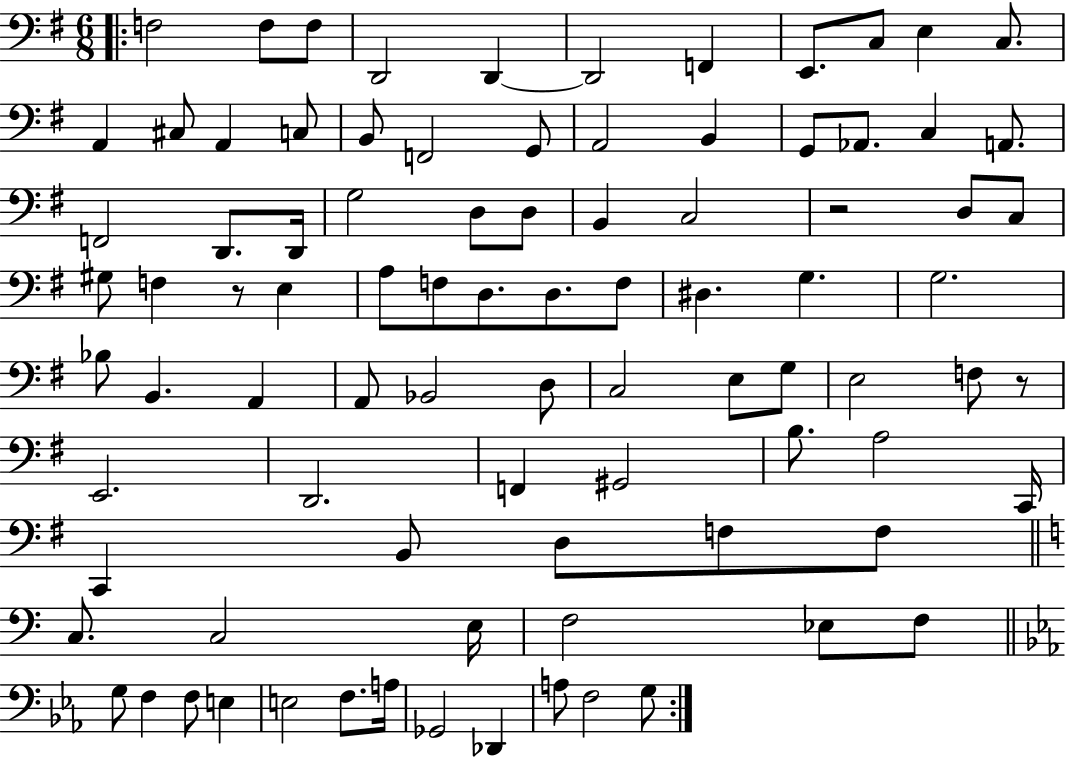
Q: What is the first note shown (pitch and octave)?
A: F3